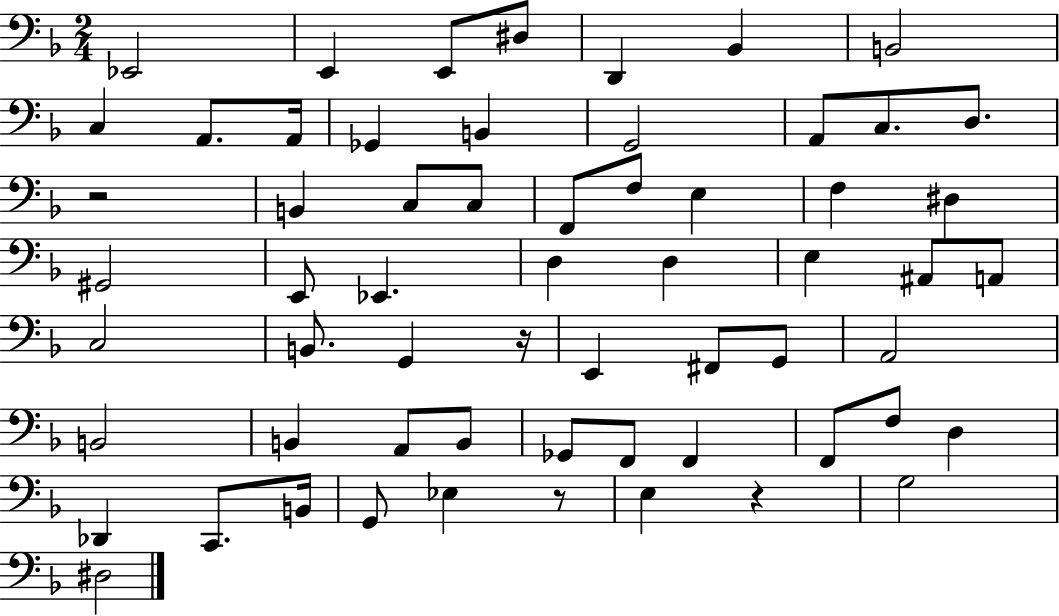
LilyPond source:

{
  \clef bass
  \numericTimeSignature
  \time 2/4
  \key f \major
  ees,2 | e,4 e,8 dis8 | d,4 bes,4 | b,2 | \break c4 a,8. a,16 | ges,4 b,4 | g,2 | a,8 c8. d8. | \break r2 | b,4 c8 c8 | f,8 f8 e4 | f4 dis4 | \break gis,2 | e,8 ees,4. | d4 d4 | e4 ais,8 a,8 | \break c2 | b,8. g,4 r16 | e,4 fis,8 g,8 | a,2 | \break b,2 | b,4 a,8 b,8 | ges,8 f,8 f,4 | f,8 f8 d4 | \break des,4 c,8. b,16 | g,8 ees4 r8 | e4 r4 | g2 | \break dis2 | \bar "|."
}